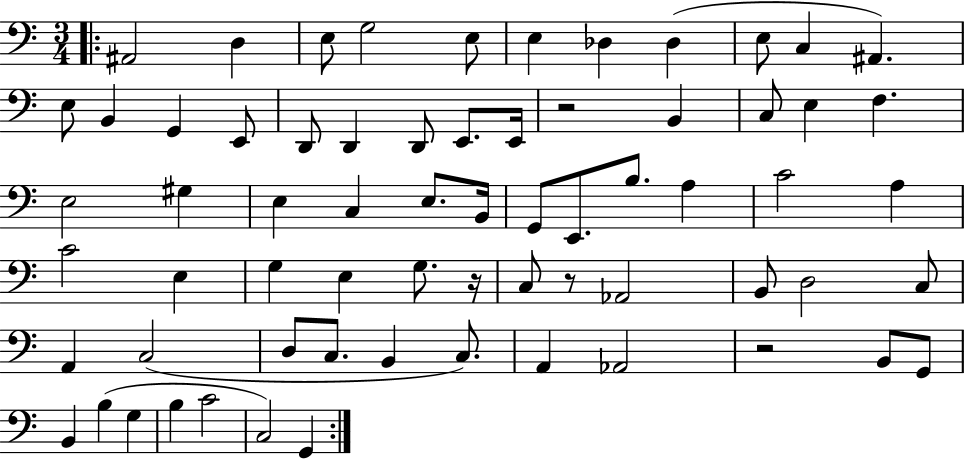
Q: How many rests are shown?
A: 4